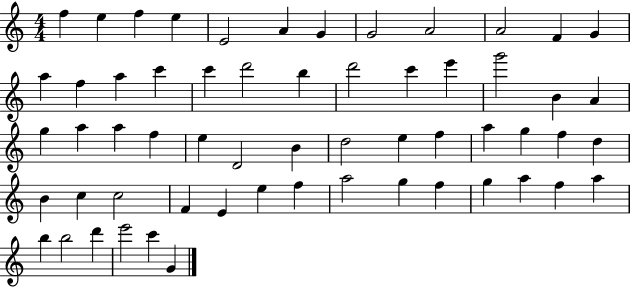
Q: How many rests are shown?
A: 0